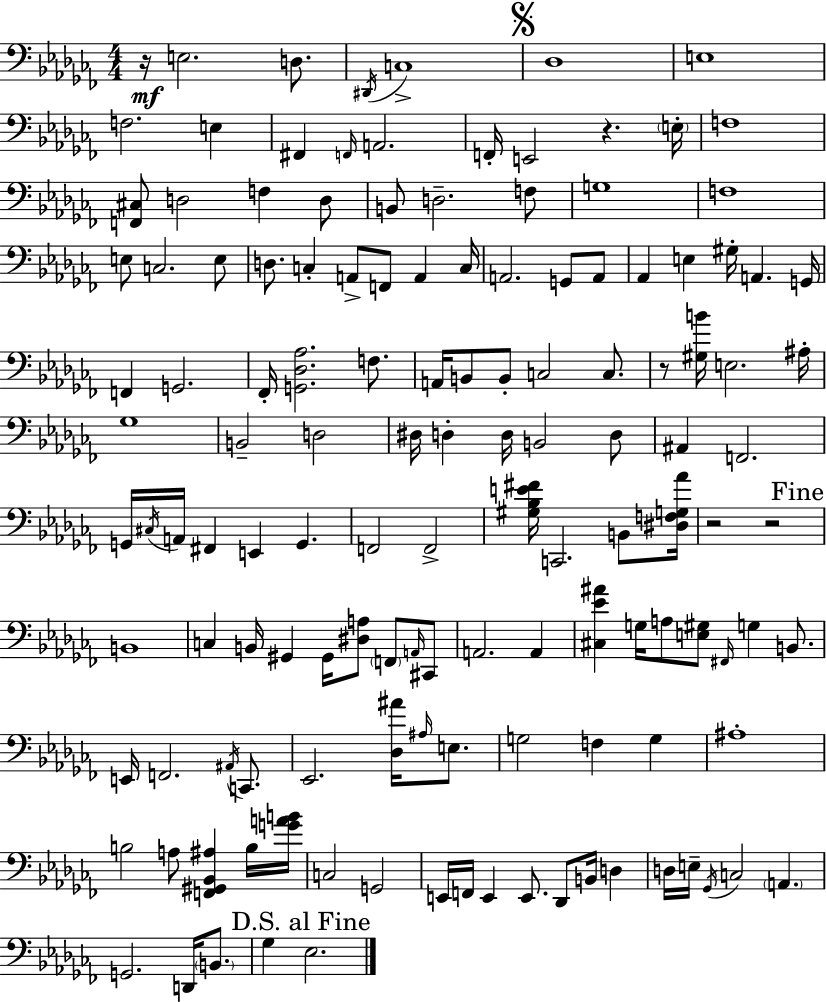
R/s E3/h. D3/e. {D#2/s} C3/w Db3/w E3/w F3/h. E3/q F#2/q {F2/s} A2/h. F2/s E2/h R/q. E3/s F3/w [F2,C#3]/e D3/h F3/q D3/e B2/e D3/h. F3/e G3/w F3/w E3/e C3/h. E3/e D3/e. C3/q A2/e F2/e A2/q C3/s A2/h. G2/e A2/e Ab2/q E3/q G#3/s A2/q. G2/s F2/q G2/h. Fb2/s [G2,Db3,Ab3]/h. F3/e. A2/s B2/e B2/e C3/h C3/e. R/e [G#3,B4]/s E3/h. A#3/s Gb3/w B2/h D3/h D#3/s D3/q D3/s B2/h D3/e A#2/q F2/h. G2/s {C#3/s} A2/s F#2/q E2/q G2/q. F2/h F2/h [G#3,Bb3,E4,F#4]/s C2/h. B2/e [D#3,F3,G3,Ab4]/s R/h R/h B2/w C3/q B2/s G#2/q G#2/s [D#3,A3]/e F2/e {A2/s} C#2/e A2/h. A2/q [C#3,Eb4,A#4]/q G3/s A3/e [E3,G#3]/e {F#2/s} G3/q B2/e. E2/s F2/h. {A#2/s} C2/e. Eb2/h. [Db3,A#4]/s {A#3/s} E3/e. G3/h F3/q G3/q A#3/w B3/h A3/e [F2,G#2,Bb2,A#3]/q B3/s [G4,A4,B4]/s C3/h G2/h E2/s F2/s E2/q E2/e. Db2/e B2/s D3/q D3/s E3/s {Gb2/s} C3/h A2/q. G2/h. D2/s B2/e. Gb3/q Eb3/h.